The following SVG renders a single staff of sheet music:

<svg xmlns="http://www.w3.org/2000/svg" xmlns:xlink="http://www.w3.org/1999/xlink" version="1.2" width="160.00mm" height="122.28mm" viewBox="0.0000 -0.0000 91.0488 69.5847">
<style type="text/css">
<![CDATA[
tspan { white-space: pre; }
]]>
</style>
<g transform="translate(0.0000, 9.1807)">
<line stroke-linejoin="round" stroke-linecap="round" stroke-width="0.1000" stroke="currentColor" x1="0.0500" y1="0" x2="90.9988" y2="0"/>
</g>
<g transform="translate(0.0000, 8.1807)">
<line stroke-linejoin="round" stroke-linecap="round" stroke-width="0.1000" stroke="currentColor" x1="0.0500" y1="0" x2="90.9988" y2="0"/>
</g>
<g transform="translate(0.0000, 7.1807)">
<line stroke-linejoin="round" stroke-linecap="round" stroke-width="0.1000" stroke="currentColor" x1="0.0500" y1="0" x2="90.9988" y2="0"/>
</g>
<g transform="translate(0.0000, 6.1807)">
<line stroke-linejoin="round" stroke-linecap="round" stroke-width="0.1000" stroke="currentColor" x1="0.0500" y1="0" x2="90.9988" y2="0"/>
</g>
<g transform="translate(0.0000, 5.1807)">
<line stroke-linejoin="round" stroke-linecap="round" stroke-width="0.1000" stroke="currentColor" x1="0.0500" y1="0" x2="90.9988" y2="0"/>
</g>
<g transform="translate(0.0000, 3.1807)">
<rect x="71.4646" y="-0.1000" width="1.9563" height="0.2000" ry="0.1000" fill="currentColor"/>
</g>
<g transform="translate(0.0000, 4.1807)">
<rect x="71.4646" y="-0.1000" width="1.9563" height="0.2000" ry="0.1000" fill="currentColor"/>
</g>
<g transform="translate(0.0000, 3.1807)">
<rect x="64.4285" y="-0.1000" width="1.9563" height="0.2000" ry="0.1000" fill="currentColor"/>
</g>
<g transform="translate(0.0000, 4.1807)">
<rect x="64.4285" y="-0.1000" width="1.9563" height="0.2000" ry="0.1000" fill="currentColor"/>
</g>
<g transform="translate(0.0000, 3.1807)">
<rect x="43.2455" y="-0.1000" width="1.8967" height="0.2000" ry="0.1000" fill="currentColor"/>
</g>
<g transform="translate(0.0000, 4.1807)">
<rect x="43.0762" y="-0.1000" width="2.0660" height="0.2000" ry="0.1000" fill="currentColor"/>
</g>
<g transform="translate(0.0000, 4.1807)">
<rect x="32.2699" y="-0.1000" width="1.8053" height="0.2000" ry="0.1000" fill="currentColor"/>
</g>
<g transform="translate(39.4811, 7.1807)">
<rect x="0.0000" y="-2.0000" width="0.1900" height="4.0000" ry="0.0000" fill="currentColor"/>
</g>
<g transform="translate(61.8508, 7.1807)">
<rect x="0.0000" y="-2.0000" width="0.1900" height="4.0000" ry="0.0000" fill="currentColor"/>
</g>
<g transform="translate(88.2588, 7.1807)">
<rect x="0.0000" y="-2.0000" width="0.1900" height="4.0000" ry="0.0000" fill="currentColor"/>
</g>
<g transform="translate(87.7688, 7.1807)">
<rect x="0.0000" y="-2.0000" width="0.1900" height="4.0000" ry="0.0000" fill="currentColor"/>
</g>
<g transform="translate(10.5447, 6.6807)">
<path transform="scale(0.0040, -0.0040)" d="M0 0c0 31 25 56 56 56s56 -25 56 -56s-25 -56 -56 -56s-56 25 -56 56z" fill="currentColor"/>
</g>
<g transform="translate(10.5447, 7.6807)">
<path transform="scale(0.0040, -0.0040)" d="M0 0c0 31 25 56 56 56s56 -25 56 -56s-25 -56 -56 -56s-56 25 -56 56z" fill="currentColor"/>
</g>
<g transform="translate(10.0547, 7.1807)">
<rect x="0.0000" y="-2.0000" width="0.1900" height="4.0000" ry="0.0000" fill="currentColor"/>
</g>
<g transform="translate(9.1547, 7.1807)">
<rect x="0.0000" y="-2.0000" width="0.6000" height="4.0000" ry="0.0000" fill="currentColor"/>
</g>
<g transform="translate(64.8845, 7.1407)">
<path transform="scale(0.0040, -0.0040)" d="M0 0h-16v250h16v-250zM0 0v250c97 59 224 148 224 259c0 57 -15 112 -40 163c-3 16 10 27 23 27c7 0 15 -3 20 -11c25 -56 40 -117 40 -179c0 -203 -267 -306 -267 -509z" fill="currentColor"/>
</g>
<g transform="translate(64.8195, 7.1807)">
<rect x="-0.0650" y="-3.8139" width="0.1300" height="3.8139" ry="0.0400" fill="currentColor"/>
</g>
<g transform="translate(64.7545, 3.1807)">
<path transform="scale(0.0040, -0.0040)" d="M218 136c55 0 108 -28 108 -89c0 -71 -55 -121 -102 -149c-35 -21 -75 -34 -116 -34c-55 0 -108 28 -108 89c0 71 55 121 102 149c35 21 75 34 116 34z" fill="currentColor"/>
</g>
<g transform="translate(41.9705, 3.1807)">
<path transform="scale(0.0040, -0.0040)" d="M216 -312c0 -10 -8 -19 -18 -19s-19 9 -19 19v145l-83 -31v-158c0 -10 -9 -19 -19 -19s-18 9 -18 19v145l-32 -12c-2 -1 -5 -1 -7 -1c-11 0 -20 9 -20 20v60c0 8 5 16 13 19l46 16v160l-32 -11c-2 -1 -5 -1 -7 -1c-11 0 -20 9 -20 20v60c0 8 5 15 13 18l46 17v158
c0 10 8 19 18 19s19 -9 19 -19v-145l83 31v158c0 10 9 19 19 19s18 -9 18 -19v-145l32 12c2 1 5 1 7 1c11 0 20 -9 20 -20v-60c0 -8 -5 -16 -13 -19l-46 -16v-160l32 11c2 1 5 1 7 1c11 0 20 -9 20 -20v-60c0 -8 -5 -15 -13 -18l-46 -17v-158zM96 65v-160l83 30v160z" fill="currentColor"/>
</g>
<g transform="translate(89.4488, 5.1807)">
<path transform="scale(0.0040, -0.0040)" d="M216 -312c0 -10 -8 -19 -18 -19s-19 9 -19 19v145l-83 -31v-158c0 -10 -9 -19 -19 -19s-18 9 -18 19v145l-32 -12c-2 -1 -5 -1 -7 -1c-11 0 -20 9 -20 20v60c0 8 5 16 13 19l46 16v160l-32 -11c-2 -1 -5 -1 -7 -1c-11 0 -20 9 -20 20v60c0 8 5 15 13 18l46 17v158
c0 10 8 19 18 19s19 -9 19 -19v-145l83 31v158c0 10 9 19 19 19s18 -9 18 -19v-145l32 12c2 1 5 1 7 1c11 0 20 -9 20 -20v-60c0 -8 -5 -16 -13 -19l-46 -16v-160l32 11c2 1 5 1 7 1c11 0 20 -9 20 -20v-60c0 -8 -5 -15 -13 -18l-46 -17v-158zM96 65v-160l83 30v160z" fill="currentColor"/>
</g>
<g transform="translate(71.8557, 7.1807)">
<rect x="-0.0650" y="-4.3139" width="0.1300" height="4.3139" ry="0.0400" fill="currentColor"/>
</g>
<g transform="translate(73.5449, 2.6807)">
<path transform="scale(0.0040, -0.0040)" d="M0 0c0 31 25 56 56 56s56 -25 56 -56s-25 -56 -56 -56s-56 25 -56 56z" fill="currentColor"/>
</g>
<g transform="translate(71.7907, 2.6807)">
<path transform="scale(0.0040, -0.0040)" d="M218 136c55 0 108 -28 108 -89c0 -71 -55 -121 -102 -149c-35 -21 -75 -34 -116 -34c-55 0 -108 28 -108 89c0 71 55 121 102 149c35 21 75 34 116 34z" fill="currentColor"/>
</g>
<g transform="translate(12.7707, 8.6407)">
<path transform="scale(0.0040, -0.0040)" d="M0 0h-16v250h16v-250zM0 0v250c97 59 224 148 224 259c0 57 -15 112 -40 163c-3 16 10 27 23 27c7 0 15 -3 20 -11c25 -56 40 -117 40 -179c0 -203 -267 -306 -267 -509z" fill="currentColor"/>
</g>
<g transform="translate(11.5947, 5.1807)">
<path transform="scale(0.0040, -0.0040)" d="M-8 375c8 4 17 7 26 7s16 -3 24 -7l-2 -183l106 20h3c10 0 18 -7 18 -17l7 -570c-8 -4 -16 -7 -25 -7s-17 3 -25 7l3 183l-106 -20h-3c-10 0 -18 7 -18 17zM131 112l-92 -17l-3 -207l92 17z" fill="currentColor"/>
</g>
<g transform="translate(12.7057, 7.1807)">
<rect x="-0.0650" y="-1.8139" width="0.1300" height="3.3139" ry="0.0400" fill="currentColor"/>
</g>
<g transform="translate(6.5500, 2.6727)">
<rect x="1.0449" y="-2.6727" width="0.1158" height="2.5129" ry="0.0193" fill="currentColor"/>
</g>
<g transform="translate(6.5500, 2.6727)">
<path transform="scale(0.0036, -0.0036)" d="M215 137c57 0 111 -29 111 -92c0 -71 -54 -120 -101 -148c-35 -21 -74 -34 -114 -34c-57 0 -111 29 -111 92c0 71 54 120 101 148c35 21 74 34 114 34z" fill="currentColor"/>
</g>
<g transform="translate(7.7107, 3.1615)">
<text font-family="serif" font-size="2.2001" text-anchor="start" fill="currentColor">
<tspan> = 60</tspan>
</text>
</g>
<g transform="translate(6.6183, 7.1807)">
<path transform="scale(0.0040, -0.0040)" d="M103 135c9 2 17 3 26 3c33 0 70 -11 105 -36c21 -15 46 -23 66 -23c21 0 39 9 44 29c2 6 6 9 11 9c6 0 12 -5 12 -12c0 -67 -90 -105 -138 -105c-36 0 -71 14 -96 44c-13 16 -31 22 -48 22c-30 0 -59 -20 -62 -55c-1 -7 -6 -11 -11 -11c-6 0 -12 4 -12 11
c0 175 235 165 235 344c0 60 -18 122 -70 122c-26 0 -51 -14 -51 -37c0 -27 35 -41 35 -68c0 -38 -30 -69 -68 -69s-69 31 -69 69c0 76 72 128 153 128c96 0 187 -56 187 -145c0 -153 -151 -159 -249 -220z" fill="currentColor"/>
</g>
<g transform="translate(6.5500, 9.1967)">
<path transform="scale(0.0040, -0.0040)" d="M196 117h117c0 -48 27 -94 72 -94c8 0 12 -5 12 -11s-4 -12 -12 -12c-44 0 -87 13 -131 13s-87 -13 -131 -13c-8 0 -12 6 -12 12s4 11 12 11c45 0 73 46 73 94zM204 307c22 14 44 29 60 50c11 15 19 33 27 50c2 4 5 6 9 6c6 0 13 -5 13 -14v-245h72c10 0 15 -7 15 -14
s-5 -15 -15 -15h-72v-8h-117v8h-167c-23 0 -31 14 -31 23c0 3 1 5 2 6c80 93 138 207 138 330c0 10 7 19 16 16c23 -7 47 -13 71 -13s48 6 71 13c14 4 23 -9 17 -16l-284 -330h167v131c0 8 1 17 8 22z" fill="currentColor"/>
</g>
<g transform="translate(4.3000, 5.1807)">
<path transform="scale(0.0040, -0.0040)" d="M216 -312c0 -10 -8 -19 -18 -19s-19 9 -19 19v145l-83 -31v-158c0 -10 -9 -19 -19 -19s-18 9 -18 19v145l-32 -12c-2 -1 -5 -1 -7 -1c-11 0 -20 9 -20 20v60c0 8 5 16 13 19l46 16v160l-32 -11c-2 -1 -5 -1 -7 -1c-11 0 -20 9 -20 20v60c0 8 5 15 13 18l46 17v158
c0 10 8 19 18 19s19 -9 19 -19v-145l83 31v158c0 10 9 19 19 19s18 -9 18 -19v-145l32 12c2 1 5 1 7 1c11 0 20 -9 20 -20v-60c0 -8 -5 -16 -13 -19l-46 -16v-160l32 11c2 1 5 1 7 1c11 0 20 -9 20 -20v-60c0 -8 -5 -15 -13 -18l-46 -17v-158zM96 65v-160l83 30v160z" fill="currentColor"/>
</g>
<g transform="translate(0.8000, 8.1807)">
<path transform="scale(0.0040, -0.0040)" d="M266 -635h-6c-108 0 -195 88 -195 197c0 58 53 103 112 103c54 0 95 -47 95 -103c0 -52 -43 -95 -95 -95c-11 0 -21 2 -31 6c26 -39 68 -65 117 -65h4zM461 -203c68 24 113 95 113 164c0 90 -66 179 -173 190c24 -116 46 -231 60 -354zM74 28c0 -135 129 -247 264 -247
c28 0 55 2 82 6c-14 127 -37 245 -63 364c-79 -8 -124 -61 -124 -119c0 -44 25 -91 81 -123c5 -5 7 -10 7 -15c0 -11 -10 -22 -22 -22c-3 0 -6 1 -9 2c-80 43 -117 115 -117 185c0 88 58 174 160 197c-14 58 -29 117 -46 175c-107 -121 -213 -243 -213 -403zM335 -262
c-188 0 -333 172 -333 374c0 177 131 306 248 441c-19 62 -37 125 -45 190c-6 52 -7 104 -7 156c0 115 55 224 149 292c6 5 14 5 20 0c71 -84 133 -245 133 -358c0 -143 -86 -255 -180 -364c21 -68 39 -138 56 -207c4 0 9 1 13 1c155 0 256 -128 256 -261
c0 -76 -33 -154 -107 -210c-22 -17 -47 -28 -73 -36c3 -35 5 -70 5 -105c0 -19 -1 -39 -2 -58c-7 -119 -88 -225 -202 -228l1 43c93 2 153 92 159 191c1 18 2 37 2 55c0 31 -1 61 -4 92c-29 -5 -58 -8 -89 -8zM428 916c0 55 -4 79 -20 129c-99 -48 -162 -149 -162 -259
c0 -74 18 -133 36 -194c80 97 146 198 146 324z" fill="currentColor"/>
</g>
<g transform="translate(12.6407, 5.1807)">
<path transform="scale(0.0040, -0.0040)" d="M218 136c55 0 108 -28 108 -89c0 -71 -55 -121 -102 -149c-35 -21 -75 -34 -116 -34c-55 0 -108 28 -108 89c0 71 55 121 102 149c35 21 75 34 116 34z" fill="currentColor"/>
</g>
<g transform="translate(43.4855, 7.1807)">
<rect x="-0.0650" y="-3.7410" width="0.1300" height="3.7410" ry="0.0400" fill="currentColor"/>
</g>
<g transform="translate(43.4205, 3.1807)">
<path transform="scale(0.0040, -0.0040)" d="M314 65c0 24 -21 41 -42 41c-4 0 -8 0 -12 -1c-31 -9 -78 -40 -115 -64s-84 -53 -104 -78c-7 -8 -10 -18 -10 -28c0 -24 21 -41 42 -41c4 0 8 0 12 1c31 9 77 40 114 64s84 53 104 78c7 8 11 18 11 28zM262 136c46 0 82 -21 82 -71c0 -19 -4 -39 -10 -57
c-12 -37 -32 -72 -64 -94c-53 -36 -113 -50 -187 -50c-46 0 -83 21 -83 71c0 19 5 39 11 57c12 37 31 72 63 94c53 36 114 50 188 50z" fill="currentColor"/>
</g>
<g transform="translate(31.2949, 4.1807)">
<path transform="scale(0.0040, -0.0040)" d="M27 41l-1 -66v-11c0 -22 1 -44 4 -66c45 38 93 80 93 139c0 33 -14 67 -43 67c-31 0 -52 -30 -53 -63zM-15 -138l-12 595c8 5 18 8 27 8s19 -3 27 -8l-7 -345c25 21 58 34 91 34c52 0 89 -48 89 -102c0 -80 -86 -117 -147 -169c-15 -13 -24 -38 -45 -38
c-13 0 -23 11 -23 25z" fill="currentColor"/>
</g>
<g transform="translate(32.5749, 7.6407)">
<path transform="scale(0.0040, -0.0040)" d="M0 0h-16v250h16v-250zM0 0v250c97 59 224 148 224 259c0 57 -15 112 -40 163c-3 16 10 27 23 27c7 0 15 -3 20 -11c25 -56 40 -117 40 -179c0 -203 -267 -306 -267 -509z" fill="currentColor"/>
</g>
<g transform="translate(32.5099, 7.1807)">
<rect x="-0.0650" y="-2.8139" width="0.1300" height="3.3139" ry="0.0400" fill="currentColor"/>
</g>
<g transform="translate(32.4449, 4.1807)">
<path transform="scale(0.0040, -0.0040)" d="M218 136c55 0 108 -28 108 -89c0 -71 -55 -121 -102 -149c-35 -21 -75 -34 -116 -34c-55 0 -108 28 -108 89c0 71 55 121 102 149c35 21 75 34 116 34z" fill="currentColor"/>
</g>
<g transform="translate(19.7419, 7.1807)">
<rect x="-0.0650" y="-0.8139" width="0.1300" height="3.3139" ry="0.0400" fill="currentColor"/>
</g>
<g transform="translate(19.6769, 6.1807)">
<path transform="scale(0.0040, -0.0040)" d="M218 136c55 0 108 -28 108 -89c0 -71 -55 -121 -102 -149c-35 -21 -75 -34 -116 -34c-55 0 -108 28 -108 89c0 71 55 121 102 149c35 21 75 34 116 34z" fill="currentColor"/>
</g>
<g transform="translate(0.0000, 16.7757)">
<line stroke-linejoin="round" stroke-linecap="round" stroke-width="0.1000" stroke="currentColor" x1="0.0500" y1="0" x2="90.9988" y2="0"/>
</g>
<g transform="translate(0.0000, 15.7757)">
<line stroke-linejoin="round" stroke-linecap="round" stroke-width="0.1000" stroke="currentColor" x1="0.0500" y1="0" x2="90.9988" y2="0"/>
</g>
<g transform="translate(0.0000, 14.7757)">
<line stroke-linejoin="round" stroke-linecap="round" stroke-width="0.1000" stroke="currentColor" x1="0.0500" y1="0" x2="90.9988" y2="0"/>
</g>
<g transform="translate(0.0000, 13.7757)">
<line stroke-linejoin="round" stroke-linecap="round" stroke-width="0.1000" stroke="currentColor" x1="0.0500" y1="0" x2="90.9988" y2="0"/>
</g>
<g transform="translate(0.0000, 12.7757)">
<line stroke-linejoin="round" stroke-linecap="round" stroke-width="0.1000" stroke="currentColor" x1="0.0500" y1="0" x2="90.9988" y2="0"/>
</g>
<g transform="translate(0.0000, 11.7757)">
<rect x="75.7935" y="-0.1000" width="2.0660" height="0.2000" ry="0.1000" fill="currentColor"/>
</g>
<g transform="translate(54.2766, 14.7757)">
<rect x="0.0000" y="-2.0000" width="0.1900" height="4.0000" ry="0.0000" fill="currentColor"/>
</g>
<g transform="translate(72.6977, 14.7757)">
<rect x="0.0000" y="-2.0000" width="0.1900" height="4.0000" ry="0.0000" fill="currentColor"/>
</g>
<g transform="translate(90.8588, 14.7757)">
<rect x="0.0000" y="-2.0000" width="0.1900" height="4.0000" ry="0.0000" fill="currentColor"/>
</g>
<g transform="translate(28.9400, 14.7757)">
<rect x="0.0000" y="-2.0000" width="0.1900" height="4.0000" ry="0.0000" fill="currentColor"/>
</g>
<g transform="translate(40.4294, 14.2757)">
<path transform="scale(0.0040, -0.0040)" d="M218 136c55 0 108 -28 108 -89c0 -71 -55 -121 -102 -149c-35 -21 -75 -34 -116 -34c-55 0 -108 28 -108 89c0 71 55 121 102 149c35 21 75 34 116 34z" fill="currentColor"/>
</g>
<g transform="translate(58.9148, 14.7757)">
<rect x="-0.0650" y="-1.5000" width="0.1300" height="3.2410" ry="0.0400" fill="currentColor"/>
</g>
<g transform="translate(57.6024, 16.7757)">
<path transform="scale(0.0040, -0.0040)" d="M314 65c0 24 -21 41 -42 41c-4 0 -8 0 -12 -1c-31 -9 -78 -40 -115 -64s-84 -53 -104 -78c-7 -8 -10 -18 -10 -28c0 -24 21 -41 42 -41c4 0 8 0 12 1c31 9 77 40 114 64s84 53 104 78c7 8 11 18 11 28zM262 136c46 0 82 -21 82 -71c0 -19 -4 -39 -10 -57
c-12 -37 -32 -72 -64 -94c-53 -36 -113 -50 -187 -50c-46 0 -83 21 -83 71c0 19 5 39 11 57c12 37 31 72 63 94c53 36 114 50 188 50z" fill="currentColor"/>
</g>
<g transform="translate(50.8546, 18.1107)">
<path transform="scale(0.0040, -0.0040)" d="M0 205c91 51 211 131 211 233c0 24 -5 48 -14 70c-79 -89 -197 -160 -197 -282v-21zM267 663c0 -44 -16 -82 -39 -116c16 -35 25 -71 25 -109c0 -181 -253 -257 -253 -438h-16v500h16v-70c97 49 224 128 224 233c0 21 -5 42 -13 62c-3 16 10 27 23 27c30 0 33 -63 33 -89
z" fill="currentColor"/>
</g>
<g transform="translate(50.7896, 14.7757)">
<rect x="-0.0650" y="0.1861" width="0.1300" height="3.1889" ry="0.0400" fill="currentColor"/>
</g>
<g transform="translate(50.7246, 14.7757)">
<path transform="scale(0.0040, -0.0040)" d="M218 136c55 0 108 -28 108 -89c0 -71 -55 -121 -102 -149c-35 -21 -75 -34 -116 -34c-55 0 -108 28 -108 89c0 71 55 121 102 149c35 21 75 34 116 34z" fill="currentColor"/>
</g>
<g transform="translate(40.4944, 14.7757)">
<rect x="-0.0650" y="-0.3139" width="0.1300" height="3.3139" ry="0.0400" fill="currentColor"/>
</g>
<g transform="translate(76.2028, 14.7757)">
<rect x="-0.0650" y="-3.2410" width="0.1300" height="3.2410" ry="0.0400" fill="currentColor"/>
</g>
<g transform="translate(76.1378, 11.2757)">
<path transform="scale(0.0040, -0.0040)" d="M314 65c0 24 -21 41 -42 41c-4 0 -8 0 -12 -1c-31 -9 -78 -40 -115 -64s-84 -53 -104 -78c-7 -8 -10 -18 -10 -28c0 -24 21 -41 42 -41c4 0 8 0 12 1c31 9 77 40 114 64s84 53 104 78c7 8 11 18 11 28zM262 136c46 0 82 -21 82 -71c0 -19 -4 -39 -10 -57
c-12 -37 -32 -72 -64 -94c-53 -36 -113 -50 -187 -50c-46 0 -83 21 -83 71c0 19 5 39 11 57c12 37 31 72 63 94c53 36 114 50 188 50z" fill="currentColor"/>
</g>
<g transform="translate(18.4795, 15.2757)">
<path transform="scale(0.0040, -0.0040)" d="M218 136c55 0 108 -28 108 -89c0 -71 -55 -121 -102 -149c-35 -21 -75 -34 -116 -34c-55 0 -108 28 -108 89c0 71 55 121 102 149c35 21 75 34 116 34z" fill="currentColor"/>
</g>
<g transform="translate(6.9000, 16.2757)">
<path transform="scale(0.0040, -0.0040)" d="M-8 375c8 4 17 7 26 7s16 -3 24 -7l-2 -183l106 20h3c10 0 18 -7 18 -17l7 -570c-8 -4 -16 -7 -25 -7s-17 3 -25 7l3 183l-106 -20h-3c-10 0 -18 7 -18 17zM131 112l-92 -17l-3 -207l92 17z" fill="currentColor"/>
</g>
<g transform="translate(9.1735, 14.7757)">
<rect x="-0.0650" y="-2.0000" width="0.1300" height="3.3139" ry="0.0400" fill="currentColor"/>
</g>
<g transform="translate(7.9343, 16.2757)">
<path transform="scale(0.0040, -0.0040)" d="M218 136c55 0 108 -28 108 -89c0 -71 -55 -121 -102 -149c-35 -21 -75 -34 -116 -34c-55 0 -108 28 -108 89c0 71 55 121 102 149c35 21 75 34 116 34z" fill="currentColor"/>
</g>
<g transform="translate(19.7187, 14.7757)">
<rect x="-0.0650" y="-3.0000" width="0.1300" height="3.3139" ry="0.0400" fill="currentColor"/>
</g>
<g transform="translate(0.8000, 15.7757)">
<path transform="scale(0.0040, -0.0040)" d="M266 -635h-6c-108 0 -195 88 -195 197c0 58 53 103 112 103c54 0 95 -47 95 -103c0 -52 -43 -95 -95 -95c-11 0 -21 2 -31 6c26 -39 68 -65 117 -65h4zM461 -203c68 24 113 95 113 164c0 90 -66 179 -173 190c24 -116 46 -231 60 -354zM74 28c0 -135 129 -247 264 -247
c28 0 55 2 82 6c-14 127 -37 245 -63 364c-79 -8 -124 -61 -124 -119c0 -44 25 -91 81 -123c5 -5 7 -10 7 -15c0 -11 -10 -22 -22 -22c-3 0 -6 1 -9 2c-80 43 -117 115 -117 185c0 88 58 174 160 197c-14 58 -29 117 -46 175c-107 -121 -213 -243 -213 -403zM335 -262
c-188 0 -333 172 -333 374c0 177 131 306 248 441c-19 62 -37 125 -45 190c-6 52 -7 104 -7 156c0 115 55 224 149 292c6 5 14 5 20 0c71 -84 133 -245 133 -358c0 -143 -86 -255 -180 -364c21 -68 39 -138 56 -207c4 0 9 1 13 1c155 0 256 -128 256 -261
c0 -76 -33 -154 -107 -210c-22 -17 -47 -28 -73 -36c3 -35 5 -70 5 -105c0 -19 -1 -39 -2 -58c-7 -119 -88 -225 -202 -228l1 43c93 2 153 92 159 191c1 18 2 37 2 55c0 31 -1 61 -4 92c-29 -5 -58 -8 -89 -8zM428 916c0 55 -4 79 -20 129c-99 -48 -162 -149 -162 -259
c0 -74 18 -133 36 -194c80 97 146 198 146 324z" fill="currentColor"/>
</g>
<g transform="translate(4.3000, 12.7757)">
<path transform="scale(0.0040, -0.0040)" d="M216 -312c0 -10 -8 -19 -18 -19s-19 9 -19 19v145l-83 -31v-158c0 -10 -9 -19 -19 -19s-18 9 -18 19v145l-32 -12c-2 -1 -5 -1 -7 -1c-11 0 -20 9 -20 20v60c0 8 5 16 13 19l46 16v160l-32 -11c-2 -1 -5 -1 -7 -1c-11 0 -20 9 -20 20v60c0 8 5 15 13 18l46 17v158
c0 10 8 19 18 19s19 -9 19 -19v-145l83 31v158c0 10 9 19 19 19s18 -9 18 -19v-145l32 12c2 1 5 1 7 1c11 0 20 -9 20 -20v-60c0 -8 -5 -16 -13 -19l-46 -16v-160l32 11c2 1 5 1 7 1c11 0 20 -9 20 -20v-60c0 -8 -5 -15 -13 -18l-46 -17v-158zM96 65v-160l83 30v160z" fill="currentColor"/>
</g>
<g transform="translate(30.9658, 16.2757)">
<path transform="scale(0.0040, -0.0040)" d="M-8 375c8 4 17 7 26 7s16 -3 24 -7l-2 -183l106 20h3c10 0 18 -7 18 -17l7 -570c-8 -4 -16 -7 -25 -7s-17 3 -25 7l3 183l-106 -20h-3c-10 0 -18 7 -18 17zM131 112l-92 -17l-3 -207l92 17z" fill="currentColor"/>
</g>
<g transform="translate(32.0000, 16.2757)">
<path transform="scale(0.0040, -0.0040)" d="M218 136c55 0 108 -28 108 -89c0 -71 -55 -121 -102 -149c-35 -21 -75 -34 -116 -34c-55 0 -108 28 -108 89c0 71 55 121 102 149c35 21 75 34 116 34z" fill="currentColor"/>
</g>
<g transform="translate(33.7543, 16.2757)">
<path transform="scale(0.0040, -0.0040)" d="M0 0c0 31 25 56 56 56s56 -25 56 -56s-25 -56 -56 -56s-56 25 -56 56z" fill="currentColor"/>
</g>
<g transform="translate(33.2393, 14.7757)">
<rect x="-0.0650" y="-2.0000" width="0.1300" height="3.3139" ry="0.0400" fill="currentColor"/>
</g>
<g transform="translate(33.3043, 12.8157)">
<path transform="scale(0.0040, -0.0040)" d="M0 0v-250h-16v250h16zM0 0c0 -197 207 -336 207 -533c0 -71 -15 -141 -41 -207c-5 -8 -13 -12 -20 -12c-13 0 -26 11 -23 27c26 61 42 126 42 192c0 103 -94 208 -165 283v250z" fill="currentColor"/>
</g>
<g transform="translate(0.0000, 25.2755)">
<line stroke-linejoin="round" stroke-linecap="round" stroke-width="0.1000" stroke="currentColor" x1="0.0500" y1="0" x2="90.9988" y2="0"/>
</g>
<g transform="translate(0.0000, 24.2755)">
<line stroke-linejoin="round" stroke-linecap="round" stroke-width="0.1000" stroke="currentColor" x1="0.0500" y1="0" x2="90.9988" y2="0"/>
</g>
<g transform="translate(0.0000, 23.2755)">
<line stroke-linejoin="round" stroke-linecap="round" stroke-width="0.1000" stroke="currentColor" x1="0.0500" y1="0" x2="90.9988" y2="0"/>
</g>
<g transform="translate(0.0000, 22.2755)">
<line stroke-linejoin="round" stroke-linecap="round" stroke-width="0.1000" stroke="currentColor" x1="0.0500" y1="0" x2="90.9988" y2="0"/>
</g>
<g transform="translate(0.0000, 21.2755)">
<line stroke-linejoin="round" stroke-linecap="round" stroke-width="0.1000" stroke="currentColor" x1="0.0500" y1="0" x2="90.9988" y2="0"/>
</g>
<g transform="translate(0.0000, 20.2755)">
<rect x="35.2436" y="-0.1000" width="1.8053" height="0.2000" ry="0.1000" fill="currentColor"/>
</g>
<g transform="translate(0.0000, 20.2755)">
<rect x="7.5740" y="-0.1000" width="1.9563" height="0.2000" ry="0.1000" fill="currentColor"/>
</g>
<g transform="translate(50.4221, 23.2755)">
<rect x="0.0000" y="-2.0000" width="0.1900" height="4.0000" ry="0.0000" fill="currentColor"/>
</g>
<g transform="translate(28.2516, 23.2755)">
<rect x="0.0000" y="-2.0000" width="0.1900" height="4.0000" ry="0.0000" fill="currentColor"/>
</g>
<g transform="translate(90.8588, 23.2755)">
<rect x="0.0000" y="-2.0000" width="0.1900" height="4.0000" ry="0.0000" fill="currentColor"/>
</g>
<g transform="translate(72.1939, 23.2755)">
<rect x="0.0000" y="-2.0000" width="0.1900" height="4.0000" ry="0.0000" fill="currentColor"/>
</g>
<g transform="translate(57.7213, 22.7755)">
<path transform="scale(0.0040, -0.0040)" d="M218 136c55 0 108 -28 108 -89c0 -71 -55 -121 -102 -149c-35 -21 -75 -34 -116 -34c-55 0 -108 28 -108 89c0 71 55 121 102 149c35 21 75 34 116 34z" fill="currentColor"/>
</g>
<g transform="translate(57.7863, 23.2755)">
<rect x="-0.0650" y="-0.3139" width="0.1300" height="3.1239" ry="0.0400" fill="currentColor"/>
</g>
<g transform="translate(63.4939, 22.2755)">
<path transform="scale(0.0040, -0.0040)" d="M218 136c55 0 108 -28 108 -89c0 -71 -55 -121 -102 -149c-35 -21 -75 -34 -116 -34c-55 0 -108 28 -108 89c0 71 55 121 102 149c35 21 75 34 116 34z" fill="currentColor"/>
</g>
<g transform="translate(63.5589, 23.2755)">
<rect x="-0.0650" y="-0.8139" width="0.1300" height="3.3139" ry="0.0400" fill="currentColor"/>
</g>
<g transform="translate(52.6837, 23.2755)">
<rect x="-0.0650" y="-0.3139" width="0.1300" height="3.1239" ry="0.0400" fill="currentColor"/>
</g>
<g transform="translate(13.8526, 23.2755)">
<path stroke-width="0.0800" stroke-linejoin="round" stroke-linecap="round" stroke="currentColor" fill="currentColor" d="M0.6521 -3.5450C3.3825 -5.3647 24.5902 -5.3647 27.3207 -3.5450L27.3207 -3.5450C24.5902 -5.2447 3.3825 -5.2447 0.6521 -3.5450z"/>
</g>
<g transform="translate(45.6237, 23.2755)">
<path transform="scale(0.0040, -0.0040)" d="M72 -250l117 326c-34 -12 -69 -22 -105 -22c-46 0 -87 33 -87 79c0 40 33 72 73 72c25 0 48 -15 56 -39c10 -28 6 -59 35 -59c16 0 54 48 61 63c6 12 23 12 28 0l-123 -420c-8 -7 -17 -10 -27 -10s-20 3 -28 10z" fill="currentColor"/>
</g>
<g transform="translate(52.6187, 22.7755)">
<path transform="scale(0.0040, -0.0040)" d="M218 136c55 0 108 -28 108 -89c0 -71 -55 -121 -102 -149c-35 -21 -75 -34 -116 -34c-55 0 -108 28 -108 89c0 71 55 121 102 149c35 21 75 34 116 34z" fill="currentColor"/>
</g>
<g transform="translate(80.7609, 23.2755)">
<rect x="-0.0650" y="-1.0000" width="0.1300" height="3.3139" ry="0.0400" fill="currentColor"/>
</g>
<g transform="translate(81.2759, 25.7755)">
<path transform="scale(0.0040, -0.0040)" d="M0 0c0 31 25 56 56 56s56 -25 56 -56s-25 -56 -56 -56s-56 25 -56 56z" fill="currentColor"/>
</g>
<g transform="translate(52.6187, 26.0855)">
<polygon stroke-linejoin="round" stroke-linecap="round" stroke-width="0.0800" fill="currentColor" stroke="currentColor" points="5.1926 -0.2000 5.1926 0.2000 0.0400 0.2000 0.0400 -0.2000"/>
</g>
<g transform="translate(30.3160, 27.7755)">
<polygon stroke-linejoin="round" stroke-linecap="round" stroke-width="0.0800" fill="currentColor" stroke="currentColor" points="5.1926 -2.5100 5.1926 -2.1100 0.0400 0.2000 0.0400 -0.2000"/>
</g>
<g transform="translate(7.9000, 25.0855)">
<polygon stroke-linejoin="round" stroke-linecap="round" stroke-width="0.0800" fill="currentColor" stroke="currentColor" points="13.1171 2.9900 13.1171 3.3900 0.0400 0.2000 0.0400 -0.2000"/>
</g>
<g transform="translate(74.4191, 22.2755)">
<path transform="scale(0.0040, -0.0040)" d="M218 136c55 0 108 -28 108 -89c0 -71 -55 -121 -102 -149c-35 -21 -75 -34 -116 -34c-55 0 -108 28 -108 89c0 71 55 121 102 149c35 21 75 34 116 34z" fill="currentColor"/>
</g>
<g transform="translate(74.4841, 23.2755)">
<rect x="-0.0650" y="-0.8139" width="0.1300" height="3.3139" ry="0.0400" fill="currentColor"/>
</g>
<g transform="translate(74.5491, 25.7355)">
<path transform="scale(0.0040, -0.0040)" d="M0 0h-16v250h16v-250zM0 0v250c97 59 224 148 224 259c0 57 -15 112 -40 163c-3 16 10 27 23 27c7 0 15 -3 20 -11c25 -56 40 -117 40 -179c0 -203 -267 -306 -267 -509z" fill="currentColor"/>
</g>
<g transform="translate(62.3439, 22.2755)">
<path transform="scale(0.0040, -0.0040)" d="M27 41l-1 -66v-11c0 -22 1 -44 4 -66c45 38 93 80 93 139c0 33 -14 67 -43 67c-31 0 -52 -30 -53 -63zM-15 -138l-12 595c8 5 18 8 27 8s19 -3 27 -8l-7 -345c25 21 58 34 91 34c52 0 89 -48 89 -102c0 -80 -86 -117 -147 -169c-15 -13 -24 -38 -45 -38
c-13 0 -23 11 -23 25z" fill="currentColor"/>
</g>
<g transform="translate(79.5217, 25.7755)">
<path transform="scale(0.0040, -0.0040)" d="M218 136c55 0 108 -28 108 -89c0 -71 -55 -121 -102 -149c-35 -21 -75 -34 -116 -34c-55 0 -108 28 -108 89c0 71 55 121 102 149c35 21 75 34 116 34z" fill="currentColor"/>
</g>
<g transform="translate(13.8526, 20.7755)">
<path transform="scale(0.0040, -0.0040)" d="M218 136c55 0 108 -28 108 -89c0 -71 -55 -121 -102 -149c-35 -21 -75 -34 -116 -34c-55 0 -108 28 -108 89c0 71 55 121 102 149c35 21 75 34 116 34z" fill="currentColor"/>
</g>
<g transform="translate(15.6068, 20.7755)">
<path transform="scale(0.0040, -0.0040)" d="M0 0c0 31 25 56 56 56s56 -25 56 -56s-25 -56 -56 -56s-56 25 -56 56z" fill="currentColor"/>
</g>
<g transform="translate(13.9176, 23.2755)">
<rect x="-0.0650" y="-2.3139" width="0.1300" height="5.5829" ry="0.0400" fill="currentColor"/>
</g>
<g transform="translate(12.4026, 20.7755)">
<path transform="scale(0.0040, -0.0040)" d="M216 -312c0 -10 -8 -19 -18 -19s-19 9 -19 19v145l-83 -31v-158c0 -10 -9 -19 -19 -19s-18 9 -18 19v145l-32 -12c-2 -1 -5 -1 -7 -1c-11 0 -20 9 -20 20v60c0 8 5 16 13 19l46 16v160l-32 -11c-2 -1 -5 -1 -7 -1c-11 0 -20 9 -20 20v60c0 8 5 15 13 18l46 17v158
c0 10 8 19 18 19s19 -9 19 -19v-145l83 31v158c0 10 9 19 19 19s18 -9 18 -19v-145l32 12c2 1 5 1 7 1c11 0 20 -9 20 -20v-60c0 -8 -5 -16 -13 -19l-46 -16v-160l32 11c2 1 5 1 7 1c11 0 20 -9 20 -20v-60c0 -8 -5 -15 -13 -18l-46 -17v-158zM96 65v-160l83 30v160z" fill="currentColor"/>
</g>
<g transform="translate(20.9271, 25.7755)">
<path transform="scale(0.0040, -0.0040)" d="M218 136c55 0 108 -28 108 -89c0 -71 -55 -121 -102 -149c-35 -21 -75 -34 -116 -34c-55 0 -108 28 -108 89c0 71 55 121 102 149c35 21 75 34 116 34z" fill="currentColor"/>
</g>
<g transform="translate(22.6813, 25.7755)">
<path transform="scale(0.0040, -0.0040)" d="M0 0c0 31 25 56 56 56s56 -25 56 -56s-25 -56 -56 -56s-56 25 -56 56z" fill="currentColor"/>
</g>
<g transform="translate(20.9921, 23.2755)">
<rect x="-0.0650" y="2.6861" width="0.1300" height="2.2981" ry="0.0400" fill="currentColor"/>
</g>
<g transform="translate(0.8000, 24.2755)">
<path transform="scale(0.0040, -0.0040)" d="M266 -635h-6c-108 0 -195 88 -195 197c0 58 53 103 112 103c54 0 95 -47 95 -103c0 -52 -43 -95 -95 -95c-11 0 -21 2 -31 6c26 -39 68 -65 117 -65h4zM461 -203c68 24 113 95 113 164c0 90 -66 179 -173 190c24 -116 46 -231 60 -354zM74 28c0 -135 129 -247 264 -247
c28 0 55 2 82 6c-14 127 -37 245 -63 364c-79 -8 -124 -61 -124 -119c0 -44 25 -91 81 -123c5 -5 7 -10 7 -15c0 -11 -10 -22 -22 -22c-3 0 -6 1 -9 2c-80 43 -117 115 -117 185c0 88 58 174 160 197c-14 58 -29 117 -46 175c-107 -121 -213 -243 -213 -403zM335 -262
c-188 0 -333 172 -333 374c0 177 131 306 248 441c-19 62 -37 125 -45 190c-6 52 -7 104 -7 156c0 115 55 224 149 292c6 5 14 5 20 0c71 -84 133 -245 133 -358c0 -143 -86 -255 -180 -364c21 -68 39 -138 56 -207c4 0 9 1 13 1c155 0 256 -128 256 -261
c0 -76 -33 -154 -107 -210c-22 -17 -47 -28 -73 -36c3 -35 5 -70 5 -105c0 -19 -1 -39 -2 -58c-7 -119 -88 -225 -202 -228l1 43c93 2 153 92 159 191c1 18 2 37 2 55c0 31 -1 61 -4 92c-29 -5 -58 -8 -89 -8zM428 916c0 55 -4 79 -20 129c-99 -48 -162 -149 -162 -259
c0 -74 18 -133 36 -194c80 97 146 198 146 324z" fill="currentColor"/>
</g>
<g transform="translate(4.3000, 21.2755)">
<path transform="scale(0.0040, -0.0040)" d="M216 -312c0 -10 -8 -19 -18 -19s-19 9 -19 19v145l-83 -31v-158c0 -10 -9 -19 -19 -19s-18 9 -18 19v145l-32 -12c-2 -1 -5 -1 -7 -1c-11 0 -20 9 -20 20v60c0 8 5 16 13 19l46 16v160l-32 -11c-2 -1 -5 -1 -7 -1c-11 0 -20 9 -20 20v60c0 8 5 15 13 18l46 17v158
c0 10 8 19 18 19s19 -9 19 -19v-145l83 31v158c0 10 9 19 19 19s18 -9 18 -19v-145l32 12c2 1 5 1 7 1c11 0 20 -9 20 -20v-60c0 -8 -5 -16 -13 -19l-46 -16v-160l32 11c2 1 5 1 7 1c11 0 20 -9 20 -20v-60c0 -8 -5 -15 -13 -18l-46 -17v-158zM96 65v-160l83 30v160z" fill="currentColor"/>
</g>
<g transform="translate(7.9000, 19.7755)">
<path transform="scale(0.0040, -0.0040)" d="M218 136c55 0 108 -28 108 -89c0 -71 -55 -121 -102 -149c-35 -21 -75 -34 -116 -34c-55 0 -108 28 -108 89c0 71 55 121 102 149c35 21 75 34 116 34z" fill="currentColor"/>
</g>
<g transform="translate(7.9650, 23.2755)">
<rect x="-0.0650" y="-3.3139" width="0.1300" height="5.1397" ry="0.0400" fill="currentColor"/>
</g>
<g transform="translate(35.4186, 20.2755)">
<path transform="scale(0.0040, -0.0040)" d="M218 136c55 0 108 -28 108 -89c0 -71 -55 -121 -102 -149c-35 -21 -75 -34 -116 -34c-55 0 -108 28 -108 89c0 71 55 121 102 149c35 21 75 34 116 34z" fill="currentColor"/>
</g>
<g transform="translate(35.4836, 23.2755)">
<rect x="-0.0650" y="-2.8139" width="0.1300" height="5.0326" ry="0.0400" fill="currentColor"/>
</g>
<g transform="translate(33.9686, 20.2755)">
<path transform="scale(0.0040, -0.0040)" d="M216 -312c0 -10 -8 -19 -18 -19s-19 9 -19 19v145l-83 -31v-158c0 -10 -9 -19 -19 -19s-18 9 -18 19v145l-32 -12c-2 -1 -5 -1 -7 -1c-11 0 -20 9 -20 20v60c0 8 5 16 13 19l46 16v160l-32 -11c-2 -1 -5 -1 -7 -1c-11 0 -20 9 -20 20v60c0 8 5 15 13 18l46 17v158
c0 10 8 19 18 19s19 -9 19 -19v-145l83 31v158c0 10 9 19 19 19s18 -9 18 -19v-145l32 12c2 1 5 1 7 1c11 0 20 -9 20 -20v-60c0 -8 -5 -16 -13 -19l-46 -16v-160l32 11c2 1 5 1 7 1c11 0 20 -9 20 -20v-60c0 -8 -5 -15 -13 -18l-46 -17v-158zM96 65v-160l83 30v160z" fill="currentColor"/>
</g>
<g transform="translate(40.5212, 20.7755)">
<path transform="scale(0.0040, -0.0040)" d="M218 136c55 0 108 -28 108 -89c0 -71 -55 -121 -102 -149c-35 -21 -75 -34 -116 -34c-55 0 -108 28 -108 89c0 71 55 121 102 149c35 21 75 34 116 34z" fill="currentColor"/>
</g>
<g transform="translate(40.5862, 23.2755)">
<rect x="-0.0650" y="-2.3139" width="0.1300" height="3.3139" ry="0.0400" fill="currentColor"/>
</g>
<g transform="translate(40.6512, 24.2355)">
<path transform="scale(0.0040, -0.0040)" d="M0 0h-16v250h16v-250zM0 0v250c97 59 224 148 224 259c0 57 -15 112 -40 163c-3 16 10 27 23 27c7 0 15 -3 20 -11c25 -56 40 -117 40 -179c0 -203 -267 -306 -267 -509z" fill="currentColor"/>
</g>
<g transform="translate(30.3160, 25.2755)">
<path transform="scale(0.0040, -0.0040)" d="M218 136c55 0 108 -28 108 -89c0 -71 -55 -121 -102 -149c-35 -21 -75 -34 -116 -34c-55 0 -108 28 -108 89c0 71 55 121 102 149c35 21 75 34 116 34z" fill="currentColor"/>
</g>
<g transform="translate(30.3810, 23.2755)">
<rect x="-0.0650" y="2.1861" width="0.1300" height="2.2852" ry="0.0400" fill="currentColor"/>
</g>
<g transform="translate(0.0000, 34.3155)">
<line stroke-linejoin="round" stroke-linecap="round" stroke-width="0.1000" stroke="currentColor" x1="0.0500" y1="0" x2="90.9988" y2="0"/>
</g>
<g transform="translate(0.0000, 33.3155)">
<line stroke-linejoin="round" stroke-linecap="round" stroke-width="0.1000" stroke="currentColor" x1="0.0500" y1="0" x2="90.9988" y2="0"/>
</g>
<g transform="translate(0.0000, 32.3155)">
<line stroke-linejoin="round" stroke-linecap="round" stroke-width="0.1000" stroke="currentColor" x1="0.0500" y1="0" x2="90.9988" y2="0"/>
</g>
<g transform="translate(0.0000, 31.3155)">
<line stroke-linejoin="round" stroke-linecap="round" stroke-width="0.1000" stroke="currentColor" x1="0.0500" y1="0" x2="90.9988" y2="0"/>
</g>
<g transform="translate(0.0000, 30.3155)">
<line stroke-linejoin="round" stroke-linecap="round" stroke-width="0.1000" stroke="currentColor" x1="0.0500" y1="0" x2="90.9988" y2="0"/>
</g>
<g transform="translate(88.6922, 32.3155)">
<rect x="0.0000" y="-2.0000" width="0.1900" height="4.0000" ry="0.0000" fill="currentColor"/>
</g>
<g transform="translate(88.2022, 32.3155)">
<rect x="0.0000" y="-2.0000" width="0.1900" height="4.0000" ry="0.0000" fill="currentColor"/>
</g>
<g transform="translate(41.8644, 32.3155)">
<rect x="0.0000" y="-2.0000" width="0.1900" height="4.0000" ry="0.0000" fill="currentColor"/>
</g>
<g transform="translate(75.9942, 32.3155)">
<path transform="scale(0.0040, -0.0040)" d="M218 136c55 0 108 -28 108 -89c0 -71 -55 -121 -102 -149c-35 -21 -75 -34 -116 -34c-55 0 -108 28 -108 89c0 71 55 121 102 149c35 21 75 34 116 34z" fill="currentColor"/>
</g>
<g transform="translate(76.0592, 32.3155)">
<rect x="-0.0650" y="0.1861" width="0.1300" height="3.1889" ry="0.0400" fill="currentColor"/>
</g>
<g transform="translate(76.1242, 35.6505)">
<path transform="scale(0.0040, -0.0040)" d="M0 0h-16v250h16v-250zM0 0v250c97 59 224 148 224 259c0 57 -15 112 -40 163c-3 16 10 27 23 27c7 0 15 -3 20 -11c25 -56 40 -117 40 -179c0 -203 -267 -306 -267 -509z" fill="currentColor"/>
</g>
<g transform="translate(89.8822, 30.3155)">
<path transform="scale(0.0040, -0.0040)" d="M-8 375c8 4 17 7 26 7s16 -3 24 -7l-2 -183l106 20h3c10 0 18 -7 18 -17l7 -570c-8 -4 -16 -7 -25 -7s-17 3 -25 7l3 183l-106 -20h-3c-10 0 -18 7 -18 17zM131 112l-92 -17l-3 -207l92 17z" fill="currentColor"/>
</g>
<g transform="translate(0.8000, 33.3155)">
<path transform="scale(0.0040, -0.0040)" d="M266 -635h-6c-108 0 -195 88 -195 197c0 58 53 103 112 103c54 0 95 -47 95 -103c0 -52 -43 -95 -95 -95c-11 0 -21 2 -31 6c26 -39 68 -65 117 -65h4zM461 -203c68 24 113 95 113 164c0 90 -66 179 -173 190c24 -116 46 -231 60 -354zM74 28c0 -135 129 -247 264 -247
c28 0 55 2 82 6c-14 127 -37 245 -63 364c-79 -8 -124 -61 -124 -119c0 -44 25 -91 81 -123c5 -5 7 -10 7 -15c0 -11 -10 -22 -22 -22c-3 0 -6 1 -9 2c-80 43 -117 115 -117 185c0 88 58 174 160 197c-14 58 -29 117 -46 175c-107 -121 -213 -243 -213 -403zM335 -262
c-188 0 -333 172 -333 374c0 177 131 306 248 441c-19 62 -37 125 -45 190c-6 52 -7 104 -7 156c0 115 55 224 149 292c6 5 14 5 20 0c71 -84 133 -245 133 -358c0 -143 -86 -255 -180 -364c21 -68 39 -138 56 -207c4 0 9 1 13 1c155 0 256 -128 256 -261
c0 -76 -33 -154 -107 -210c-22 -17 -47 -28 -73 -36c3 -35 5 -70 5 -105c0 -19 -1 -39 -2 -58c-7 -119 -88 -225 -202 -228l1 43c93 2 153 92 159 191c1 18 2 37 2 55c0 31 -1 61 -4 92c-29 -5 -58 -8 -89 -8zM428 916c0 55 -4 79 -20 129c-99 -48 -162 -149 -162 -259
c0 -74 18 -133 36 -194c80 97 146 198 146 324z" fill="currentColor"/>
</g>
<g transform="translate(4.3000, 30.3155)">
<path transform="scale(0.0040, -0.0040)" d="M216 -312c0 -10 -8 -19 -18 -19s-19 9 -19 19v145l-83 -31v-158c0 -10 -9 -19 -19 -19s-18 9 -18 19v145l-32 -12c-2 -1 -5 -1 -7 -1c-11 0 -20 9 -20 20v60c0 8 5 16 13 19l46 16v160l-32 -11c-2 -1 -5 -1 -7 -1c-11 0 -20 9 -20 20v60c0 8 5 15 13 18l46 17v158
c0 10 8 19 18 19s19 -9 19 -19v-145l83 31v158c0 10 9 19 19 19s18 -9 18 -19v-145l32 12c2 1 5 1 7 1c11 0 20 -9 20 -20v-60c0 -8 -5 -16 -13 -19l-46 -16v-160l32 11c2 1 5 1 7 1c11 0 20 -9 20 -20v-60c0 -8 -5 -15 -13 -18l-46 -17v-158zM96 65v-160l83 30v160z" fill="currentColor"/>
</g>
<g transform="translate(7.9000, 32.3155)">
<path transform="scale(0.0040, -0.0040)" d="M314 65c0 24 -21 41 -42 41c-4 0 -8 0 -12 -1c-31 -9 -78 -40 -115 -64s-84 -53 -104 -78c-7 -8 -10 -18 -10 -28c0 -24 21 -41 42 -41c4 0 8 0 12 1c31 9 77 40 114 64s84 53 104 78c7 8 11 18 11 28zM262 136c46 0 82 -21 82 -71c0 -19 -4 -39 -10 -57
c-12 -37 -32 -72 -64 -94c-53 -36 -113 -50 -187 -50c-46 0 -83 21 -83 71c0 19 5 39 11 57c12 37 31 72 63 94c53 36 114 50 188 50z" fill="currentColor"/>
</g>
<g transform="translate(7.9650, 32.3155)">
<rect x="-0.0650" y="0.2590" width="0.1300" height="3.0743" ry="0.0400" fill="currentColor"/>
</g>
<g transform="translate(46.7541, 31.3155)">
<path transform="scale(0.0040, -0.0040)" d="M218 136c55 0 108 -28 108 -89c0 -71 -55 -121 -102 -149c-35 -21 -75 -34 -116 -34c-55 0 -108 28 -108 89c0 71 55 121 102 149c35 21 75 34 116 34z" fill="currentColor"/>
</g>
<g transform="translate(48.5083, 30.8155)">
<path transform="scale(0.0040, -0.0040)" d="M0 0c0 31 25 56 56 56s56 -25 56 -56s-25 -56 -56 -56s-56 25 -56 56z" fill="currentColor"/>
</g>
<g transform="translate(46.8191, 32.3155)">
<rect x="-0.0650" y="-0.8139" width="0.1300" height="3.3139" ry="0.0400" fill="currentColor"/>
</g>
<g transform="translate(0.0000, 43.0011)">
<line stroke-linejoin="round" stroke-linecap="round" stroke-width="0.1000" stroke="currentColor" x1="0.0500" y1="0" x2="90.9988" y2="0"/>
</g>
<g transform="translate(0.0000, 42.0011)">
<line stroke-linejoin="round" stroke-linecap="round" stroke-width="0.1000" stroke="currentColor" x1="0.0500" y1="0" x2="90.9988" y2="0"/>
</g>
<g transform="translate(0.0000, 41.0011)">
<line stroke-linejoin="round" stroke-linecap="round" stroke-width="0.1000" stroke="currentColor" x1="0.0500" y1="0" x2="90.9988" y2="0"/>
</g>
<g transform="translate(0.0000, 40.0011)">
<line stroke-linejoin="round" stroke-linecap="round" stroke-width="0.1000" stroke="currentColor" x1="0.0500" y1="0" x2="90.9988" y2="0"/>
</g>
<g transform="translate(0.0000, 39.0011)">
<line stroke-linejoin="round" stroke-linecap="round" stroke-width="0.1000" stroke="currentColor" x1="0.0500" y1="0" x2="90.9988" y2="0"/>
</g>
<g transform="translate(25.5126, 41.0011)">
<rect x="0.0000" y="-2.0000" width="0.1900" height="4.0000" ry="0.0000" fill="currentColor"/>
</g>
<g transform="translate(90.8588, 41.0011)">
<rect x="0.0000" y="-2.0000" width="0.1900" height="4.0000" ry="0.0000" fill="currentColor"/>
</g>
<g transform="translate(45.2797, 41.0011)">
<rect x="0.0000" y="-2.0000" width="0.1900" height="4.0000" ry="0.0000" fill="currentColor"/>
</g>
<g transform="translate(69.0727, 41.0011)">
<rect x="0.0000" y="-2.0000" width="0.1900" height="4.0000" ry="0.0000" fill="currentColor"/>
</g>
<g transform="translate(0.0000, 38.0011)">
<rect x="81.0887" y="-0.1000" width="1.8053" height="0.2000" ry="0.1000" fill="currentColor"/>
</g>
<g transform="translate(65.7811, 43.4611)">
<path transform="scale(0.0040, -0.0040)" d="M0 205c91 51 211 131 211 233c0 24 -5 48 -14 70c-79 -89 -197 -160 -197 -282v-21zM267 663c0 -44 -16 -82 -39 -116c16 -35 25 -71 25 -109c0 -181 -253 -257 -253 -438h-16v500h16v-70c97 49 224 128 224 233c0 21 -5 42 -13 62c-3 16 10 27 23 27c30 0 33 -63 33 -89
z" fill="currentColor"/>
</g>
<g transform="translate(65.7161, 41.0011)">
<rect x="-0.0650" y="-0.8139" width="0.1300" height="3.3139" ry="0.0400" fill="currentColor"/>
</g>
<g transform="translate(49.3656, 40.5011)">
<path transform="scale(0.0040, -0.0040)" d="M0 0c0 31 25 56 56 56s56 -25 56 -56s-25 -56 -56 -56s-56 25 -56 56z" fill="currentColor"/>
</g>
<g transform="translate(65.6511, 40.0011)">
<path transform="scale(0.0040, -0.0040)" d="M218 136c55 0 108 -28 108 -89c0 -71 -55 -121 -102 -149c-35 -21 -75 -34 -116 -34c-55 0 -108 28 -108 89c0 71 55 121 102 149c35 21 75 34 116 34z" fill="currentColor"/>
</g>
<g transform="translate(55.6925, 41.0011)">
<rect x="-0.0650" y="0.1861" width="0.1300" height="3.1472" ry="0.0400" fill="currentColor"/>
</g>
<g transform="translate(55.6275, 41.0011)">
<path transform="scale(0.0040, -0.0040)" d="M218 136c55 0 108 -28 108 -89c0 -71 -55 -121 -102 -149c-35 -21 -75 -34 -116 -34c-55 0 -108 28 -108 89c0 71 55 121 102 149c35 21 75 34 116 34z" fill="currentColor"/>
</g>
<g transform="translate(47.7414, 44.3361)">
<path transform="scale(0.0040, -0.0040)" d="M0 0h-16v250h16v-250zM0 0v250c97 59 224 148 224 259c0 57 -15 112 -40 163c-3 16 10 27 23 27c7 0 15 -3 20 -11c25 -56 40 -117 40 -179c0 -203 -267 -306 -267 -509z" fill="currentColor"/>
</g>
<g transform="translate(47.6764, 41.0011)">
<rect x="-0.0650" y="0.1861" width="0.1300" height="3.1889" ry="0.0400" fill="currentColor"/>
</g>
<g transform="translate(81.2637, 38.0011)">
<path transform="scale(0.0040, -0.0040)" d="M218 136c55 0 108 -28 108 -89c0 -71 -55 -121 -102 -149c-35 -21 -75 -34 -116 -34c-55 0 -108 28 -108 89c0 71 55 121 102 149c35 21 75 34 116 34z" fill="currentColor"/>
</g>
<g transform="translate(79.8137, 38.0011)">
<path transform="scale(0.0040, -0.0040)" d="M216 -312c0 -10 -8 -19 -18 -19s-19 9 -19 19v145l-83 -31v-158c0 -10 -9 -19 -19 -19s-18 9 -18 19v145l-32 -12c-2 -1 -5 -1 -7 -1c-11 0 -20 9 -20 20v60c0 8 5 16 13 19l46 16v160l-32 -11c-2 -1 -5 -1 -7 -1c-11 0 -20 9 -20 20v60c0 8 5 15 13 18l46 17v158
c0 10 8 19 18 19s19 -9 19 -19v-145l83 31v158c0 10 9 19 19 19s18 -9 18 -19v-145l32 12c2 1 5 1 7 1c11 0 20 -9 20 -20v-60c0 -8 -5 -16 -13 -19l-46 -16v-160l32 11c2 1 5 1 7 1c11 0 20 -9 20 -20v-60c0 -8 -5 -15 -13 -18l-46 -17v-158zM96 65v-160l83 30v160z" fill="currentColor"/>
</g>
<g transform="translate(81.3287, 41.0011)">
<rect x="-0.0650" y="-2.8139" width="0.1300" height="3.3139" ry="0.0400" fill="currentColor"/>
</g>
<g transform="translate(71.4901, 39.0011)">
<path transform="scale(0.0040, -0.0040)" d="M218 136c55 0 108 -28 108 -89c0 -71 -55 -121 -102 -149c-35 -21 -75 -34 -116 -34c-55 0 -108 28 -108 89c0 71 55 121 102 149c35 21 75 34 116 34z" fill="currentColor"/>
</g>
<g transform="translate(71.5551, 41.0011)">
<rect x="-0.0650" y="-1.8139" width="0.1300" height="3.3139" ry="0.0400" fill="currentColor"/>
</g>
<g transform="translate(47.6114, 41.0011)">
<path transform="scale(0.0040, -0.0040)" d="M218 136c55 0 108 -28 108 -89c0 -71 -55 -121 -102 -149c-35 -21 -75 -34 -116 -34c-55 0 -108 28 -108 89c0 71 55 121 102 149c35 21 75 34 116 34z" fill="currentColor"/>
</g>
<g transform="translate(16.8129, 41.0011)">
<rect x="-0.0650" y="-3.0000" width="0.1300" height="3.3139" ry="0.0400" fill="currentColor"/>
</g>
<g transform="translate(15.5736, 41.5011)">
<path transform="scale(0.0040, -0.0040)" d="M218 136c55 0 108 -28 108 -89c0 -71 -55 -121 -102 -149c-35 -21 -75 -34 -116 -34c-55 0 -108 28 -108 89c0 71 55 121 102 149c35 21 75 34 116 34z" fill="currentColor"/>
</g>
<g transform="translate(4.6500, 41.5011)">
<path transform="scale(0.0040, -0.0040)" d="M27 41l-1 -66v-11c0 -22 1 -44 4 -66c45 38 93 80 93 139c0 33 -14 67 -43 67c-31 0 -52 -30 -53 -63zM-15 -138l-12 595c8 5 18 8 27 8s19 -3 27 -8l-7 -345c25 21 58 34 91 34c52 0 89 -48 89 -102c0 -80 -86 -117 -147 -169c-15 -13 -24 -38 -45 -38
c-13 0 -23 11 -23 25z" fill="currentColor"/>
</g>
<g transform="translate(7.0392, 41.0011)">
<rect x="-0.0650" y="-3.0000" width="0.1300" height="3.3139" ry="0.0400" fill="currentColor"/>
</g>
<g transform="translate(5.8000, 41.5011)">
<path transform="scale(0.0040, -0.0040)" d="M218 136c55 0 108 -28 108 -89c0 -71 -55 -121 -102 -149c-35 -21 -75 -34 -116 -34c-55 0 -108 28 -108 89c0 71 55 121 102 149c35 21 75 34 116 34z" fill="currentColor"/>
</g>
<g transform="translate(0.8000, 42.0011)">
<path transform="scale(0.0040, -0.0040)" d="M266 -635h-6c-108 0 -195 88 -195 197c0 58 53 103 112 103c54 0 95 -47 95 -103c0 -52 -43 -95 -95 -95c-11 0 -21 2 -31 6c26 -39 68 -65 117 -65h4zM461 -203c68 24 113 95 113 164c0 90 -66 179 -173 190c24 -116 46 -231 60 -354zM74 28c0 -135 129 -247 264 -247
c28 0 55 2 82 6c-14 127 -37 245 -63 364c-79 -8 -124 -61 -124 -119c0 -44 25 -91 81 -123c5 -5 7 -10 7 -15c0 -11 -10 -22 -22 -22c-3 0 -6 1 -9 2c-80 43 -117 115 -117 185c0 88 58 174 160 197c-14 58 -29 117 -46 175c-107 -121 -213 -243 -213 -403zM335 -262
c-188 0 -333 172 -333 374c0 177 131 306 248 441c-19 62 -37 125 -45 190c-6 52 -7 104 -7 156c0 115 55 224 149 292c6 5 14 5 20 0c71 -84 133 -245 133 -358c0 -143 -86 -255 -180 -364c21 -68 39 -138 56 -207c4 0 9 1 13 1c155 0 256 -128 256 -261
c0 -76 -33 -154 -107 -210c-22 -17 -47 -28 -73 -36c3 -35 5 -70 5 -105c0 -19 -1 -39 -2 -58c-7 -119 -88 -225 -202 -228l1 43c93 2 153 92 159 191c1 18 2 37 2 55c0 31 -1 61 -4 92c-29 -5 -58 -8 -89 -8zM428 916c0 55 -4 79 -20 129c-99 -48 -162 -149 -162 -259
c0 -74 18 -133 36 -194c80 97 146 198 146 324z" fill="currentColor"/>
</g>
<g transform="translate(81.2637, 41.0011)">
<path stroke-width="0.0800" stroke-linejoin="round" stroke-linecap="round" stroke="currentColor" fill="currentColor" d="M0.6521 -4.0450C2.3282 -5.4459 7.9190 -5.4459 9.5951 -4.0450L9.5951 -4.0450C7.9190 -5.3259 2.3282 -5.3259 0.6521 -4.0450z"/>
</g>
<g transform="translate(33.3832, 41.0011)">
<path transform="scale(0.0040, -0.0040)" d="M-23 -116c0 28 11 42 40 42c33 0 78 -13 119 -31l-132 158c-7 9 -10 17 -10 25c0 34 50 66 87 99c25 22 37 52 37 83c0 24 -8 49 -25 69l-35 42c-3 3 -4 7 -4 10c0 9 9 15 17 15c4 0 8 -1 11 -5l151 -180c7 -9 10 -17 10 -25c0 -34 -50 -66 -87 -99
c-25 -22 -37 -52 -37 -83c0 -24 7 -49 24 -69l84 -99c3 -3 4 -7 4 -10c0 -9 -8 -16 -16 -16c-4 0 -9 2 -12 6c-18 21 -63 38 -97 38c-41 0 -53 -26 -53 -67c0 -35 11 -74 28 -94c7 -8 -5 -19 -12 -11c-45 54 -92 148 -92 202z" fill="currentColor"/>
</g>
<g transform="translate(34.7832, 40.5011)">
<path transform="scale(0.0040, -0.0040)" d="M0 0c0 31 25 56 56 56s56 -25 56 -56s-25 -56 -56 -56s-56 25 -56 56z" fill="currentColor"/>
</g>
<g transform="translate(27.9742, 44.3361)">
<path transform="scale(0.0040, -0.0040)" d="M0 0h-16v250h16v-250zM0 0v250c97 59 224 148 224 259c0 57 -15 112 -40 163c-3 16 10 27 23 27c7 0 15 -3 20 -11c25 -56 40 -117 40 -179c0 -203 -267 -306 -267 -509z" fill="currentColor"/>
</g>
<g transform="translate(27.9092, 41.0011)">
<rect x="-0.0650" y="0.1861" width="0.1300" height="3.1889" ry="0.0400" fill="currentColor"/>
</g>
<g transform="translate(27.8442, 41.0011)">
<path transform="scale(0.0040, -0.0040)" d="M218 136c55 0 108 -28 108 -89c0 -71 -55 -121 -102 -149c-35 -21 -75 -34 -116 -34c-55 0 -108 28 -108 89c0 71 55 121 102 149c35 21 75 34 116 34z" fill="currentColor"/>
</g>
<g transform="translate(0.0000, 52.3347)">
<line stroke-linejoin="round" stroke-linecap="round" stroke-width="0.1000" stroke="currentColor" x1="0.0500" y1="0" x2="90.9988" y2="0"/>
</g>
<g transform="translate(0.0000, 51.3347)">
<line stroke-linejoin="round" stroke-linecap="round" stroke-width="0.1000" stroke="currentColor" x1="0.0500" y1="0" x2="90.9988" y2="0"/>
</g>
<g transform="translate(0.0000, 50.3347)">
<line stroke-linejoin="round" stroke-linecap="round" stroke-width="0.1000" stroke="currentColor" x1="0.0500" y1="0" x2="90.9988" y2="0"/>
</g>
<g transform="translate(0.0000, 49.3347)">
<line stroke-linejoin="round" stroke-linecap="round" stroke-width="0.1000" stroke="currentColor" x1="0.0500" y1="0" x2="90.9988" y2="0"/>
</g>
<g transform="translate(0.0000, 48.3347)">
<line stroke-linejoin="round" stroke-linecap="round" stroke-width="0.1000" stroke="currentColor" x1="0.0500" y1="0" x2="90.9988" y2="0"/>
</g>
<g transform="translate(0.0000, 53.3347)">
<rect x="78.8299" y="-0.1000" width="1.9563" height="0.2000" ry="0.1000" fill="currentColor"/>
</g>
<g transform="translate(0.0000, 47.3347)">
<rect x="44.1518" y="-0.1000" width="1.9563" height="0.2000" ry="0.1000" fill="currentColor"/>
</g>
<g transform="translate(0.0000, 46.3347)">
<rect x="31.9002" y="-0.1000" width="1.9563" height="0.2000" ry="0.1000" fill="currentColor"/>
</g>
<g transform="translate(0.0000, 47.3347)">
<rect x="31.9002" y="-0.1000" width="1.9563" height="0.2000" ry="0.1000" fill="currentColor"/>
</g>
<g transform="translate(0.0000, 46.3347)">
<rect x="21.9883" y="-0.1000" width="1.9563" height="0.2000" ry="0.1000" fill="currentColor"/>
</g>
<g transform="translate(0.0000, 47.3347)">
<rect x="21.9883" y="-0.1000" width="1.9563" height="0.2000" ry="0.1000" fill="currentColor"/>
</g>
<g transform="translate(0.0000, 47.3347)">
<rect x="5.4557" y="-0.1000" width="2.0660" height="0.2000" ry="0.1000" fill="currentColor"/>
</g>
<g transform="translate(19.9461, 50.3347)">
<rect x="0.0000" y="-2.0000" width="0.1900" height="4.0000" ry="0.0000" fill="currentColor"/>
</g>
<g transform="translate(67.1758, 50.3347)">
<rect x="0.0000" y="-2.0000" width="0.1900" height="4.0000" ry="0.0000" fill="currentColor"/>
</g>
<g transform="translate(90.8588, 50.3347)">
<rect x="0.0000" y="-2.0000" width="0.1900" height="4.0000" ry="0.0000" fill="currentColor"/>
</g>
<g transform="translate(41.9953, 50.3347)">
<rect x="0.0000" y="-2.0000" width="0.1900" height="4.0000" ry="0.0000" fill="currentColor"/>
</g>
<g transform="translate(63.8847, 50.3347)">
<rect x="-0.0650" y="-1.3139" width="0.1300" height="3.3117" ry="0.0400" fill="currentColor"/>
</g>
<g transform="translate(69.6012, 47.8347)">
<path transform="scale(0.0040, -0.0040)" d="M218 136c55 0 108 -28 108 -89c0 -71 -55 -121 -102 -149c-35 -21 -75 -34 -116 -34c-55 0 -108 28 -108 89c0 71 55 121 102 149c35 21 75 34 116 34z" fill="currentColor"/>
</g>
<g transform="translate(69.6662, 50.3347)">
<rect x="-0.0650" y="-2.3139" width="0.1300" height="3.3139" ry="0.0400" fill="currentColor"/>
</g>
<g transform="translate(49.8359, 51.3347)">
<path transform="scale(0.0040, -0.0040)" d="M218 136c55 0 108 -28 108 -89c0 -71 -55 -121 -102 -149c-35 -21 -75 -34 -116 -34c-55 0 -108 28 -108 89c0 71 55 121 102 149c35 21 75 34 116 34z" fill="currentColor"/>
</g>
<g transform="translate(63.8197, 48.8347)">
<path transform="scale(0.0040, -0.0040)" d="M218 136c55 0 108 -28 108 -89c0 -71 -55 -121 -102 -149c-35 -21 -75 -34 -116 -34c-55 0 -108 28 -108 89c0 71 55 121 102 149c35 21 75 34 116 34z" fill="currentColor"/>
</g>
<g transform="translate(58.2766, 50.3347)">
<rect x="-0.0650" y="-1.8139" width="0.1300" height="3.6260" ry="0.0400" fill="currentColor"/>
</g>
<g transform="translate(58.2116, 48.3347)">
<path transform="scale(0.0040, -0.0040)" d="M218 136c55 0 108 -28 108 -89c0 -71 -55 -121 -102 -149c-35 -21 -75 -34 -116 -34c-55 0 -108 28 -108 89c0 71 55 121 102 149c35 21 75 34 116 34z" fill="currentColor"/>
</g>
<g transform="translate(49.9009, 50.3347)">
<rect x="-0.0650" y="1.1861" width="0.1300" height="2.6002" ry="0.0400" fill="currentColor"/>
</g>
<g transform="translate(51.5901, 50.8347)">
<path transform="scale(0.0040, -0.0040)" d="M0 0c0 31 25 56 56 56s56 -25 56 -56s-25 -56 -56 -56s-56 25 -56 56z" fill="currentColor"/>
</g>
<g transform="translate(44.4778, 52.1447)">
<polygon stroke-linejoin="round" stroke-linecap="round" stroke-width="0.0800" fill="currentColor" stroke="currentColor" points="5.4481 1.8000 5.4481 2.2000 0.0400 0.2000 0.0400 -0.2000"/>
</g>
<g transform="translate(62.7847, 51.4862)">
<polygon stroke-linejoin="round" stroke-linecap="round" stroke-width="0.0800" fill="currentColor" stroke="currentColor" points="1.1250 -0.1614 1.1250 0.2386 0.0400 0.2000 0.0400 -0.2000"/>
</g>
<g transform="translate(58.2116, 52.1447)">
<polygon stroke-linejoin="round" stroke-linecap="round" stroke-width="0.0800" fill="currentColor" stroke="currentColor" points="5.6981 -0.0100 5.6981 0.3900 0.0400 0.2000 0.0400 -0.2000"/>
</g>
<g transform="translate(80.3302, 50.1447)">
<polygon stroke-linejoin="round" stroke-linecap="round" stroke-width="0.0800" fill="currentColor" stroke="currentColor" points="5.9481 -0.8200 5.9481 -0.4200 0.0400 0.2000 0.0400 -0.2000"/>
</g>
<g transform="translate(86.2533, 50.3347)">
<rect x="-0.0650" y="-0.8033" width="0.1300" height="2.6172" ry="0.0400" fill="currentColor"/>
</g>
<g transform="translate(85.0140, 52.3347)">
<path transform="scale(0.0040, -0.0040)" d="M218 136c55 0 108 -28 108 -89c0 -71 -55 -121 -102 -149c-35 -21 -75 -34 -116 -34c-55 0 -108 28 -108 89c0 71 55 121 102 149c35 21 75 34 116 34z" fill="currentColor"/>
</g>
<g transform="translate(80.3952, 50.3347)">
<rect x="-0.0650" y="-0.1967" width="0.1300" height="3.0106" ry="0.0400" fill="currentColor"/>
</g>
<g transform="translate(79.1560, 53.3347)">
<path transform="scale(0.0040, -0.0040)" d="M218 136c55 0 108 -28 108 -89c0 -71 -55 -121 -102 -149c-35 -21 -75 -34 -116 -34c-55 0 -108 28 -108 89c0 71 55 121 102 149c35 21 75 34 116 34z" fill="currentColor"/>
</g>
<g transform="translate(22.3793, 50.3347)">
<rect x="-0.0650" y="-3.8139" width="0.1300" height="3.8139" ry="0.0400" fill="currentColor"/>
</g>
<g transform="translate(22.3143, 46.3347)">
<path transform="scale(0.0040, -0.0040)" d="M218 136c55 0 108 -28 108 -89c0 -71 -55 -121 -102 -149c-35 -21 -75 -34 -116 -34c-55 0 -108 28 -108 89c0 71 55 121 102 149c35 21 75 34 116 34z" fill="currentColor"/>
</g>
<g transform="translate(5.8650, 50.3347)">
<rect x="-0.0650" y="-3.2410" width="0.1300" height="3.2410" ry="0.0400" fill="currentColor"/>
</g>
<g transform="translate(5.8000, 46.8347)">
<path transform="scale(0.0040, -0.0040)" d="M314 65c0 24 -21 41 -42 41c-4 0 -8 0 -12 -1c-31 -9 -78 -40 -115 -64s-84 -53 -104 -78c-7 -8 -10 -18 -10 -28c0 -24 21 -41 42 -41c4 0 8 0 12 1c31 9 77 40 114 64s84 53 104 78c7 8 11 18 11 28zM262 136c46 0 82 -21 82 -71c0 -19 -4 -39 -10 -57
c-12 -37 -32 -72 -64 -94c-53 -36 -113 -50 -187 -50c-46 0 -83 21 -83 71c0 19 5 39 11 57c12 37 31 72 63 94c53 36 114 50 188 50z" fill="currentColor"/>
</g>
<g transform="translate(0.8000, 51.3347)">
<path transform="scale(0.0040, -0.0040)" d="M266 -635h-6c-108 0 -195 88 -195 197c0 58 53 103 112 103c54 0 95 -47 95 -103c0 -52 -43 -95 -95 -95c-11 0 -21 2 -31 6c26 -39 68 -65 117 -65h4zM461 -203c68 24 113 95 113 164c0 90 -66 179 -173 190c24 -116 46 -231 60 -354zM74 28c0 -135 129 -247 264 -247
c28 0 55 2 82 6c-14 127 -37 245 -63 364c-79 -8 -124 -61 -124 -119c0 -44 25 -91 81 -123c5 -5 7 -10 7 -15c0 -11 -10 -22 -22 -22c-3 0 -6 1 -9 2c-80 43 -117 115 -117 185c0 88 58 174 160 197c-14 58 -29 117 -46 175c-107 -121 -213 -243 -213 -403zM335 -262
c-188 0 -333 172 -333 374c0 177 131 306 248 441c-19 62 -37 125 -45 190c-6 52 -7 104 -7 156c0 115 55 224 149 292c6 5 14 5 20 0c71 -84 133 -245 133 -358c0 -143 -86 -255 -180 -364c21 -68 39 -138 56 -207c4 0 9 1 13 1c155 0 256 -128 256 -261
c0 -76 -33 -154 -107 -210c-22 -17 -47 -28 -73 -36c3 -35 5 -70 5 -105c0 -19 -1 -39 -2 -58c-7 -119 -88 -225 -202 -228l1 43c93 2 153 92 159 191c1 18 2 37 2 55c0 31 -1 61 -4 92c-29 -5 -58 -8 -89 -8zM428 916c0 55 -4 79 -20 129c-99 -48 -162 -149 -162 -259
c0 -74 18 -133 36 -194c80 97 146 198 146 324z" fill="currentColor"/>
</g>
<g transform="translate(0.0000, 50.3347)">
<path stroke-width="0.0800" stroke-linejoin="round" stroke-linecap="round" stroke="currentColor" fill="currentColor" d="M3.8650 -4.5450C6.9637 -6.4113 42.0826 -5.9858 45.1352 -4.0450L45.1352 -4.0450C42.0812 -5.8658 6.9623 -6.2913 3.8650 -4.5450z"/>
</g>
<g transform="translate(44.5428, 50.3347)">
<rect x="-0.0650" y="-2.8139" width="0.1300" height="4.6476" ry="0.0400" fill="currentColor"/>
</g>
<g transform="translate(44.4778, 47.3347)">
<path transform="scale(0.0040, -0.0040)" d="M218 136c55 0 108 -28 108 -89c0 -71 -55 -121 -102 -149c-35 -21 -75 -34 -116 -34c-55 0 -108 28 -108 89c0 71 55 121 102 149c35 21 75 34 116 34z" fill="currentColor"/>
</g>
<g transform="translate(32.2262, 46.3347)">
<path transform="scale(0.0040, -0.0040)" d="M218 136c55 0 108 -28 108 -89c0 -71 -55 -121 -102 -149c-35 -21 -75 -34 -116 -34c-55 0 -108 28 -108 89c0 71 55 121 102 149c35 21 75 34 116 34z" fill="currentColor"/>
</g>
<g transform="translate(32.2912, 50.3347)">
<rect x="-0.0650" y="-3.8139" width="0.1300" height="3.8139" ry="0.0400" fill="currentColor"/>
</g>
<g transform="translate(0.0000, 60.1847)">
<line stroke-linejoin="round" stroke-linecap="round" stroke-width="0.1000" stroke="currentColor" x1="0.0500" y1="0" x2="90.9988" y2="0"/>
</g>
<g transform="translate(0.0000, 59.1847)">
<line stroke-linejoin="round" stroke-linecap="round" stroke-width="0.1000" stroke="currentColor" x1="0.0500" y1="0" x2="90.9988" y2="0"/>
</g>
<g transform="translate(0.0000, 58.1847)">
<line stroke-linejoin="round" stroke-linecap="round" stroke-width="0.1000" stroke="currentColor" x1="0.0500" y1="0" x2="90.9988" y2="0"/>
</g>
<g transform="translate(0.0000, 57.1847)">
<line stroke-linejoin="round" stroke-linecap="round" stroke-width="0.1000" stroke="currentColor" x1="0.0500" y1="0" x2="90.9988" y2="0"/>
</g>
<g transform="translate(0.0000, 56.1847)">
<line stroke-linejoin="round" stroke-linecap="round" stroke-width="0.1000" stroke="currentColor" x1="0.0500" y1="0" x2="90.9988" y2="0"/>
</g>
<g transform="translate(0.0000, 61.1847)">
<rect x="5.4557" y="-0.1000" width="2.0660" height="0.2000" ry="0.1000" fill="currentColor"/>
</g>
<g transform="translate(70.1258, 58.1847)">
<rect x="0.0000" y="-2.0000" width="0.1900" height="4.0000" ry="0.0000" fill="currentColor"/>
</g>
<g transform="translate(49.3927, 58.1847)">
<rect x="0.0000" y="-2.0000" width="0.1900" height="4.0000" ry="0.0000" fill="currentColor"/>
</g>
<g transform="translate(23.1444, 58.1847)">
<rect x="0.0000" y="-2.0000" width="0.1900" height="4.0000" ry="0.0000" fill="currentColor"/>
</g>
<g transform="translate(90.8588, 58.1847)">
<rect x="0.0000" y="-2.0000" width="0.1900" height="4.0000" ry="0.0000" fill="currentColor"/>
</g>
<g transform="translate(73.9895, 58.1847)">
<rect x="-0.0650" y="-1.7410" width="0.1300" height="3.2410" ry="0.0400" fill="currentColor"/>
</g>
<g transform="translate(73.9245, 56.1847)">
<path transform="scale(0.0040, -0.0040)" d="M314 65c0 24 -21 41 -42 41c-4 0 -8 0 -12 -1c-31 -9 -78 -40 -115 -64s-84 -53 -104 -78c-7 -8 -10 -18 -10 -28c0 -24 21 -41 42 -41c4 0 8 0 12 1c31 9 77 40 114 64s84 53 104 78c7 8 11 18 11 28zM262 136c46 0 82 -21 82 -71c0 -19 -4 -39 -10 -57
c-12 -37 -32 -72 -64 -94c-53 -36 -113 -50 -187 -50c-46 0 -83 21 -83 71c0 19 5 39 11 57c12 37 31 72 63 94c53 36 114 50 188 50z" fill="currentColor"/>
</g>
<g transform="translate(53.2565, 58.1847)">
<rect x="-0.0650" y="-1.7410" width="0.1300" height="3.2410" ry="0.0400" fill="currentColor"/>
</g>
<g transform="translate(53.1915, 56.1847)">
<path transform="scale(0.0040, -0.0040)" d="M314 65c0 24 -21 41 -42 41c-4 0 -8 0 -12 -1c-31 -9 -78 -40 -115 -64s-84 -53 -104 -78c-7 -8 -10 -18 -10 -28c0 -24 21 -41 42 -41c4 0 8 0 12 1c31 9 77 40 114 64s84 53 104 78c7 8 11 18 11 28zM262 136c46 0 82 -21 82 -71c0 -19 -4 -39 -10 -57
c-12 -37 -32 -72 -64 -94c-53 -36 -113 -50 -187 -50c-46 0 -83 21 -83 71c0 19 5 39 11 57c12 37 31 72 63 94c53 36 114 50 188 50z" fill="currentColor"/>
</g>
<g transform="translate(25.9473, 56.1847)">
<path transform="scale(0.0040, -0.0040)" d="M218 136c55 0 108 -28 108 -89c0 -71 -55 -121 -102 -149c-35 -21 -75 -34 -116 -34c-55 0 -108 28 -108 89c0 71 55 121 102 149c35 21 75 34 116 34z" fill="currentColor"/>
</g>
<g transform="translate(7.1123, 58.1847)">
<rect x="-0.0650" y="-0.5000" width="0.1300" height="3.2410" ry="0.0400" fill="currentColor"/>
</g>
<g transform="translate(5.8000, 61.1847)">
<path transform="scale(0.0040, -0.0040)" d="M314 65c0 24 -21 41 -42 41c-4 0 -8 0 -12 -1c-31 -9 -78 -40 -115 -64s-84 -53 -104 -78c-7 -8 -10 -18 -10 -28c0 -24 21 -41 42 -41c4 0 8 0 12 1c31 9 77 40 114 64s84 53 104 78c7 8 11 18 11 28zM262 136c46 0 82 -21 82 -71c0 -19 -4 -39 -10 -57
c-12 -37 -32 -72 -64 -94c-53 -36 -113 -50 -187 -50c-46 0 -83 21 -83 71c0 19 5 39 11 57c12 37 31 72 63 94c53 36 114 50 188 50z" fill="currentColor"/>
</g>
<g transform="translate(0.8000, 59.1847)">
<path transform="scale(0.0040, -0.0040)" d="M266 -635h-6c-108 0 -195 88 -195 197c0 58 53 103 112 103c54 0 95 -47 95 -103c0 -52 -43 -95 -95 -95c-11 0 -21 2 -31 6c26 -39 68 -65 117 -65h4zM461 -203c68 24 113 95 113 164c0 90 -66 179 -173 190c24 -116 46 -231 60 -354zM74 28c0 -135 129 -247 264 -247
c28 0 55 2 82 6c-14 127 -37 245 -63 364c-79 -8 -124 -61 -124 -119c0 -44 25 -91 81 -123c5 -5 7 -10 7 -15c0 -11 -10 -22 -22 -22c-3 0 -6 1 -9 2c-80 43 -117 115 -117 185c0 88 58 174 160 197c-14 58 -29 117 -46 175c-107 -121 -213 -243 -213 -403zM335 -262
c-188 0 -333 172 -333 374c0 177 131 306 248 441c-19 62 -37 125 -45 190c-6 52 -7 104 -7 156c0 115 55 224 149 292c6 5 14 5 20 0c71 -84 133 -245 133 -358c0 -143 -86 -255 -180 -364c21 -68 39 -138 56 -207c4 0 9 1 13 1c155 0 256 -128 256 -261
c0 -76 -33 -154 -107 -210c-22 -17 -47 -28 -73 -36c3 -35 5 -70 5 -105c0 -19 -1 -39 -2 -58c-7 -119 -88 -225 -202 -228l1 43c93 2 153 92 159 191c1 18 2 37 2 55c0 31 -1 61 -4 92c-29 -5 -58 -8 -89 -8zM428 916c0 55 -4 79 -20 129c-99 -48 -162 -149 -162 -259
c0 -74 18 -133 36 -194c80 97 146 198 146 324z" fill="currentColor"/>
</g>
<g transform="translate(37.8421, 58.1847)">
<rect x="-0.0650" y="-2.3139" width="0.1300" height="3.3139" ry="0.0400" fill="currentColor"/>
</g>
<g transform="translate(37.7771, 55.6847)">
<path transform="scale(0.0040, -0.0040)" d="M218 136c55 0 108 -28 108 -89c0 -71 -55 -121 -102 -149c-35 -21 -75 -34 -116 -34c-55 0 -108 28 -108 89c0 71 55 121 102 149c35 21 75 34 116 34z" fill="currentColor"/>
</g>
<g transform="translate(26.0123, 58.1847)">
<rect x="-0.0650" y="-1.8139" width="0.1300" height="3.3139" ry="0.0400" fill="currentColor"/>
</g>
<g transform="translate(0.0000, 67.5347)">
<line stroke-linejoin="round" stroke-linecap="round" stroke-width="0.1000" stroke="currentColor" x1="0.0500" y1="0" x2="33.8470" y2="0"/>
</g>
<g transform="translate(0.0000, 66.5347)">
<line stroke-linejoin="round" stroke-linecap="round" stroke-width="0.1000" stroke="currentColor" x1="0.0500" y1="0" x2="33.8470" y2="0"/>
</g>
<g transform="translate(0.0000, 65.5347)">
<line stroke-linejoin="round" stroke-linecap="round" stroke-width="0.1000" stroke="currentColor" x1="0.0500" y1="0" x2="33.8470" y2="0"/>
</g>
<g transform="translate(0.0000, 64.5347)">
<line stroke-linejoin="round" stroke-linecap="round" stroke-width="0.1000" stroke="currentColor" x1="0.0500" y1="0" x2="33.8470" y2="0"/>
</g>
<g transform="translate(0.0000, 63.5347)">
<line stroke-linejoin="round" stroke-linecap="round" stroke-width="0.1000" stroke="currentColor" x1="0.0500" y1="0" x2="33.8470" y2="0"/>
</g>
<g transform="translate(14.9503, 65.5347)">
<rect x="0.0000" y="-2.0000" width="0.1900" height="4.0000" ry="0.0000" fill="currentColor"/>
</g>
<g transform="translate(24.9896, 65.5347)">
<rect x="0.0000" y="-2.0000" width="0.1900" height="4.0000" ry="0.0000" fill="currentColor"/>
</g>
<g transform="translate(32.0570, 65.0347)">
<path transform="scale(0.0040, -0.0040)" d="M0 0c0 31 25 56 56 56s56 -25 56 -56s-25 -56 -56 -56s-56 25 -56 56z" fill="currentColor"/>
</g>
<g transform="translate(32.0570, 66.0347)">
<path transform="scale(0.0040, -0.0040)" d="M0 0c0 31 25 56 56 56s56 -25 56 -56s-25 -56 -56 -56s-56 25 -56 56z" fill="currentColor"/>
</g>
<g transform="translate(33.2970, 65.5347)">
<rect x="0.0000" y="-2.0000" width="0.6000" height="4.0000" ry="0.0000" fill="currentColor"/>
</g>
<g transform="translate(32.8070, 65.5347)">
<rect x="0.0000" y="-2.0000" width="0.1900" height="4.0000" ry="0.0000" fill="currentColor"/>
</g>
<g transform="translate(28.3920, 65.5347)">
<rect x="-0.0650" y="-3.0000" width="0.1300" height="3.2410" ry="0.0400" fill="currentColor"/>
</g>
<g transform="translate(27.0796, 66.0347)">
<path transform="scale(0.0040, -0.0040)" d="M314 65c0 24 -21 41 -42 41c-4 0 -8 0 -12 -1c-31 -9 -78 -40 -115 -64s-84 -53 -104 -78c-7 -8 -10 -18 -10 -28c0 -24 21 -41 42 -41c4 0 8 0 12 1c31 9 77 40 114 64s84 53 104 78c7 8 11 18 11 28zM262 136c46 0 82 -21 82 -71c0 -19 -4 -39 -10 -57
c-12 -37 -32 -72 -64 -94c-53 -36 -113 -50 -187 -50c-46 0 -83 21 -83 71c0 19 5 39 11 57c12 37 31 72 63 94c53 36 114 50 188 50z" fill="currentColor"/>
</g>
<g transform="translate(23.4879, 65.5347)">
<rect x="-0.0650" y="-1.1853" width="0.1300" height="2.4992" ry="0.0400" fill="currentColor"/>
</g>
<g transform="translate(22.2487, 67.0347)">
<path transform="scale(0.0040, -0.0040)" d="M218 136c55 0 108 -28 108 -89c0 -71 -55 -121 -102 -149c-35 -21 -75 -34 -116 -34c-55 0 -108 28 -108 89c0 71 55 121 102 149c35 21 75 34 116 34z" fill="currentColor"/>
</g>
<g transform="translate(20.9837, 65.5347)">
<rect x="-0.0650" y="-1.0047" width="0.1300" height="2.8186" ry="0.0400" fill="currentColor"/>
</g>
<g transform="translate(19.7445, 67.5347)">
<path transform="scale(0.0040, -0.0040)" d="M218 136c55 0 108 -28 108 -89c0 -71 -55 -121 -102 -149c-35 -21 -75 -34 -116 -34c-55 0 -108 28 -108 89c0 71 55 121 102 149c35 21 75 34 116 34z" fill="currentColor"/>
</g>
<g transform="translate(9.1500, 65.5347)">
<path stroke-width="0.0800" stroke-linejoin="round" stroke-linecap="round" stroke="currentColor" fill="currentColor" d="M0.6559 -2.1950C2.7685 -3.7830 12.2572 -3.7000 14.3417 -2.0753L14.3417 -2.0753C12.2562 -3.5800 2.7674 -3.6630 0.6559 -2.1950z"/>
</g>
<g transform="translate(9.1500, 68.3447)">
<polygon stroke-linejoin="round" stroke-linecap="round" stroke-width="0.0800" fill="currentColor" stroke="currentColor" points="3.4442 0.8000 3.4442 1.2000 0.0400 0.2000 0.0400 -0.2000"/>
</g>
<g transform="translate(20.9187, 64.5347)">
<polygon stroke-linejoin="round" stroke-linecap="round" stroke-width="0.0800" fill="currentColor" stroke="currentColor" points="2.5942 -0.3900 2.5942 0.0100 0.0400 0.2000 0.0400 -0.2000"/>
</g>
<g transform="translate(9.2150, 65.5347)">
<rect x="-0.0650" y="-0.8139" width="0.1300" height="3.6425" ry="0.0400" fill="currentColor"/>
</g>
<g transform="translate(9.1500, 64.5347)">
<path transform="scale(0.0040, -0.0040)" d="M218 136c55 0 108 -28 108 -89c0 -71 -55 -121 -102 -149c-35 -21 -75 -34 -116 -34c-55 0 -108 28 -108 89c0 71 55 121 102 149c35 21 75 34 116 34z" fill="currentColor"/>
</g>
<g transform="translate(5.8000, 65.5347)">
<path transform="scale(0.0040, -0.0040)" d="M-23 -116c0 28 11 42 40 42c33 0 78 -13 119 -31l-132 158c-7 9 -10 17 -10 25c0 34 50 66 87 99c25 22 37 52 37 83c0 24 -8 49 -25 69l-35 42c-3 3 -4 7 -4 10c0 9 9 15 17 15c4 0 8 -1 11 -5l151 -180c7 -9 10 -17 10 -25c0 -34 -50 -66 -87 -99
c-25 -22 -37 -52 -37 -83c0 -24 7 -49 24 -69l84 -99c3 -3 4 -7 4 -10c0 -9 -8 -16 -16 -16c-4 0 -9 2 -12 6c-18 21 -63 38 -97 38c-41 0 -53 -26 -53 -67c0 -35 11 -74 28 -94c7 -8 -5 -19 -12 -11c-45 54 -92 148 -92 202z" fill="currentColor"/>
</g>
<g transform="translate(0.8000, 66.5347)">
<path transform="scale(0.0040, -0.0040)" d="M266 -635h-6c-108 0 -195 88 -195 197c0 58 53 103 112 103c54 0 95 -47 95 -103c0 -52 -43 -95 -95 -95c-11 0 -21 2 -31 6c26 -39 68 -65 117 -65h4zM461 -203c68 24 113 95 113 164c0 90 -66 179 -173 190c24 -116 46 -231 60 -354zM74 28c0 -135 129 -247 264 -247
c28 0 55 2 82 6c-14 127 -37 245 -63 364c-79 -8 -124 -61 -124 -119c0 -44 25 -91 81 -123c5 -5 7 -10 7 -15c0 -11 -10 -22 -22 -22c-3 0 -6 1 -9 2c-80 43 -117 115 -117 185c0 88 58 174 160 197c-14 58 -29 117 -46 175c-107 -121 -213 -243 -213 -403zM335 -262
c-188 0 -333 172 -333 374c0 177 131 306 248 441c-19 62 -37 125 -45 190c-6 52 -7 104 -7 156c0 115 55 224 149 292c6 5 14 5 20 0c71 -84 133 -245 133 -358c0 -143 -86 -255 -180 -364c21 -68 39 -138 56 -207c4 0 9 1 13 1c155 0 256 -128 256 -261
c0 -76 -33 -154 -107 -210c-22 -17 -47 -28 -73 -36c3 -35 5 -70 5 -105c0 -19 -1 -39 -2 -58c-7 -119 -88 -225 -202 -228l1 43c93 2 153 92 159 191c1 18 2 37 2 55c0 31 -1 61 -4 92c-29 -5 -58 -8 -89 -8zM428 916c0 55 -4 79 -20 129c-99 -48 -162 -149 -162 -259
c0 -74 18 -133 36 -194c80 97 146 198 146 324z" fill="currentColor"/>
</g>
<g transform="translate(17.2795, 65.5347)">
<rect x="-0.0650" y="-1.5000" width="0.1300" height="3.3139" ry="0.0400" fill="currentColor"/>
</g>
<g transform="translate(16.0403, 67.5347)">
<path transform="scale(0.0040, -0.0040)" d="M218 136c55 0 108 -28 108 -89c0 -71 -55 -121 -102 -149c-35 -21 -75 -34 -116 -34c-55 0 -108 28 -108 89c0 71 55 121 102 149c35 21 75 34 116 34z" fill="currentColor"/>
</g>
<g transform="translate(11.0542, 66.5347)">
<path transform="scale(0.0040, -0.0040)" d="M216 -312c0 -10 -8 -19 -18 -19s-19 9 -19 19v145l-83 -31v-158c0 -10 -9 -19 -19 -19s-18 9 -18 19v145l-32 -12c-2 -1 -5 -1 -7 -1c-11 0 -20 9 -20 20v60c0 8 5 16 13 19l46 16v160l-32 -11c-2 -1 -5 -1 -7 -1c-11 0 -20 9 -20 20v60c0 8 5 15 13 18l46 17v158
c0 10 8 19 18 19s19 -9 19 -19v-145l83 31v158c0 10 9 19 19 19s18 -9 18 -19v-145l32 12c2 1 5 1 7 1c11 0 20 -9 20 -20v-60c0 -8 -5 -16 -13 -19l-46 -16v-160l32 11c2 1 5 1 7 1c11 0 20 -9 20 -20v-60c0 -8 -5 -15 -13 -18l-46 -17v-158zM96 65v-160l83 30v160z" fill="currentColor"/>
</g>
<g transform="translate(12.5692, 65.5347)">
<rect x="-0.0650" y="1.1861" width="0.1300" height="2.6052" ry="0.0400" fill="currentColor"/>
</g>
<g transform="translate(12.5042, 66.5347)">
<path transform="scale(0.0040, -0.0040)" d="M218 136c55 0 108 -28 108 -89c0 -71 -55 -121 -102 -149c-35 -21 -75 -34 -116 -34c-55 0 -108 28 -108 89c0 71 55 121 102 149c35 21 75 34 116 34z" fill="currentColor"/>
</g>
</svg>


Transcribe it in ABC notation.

X:1
T:
M:2/4
L:1/8
Q:1/4=60
K:G
|: =f d2 _a | ^c'4 | c' d'3 ||
K:Em
=F2 A2 | =F3/2 c2 B/2 | E4 | b4 |
b (^g3/2 D3/2 | E ^a g) z | c c _d2 | d D3 |
B4 | d3 B ||
K:Am
_A2 _A2 | B z3 | B3/2 B2 d/2 | f2 (^a2 |
b4 | c'2 c'2 | a) G3/2 f e/2 | g2 C E |
C4 | f2 g2 | f4 | f4 |
z2 (d ^G | E2 E F) | A4 :|